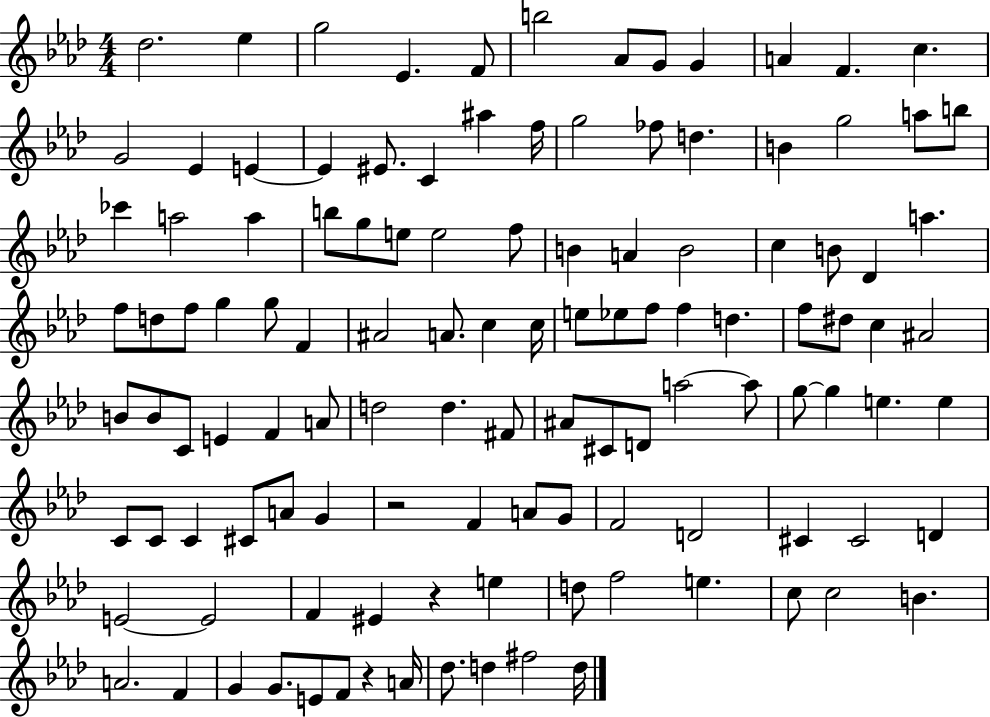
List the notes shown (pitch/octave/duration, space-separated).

Db5/h. Eb5/q G5/h Eb4/q. F4/e B5/h Ab4/e G4/e G4/q A4/q F4/q. C5/q. G4/h Eb4/q E4/q E4/q E#4/e. C4/q A#5/q F5/s G5/h Fb5/e D5/q. B4/q G5/h A5/e B5/e Cb6/q A5/h A5/q B5/e G5/e E5/e E5/h F5/e B4/q A4/q B4/h C5/q B4/e Db4/q A5/q. F5/e D5/e F5/e G5/q G5/e F4/q A#4/h A4/e. C5/q C5/s E5/e Eb5/e F5/e F5/q D5/q. F5/e D#5/e C5/q A#4/h B4/e B4/e C4/e E4/q F4/q A4/e D5/h D5/q. F#4/e A#4/e C#4/e D4/e A5/h A5/e G5/e G5/q E5/q. E5/q C4/e C4/e C4/q C#4/e A4/e G4/q R/h F4/q A4/e G4/e F4/h D4/h C#4/q C#4/h D4/q E4/h E4/h F4/q E#4/q R/q E5/q D5/e F5/h E5/q. C5/e C5/h B4/q. A4/h. F4/q G4/q G4/e. E4/e F4/e R/q A4/s Db5/e. D5/q F#5/h D5/s